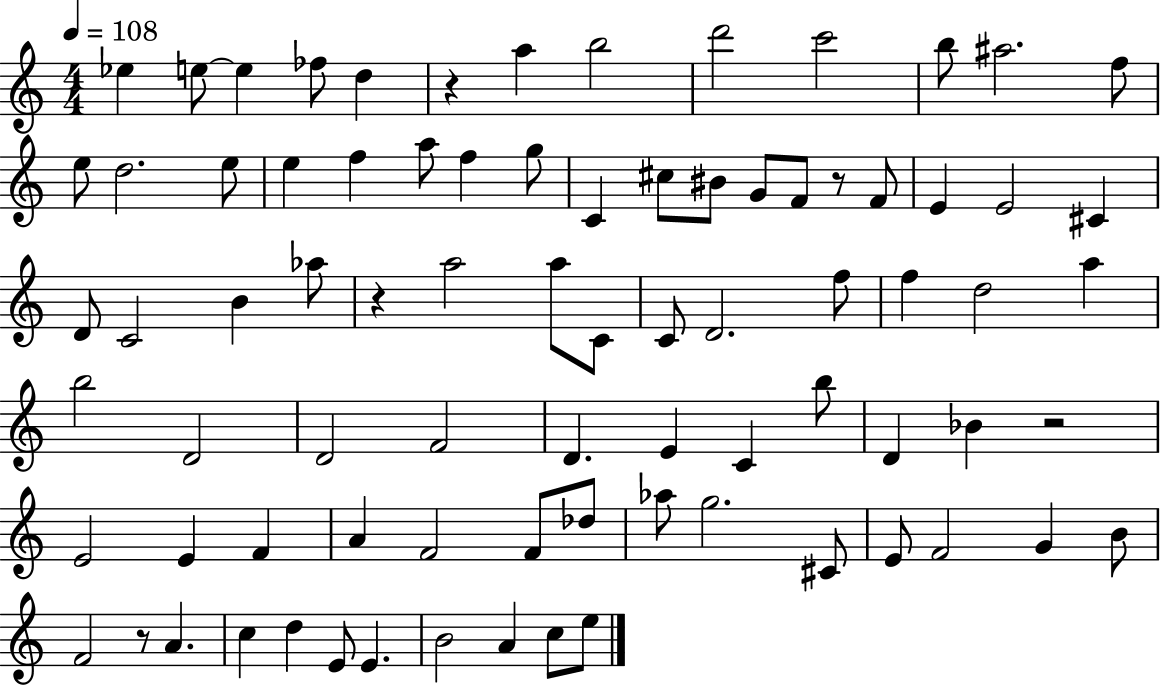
Eb5/q E5/e E5/q Fb5/e D5/q R/q A5/q B5/h D6/h C6/h B5/e A#5/h. F5/e E5/e D5/h. E5/e E5/q F5/q A5/e F5/q G5/e C4/q C#5/e B#4/e G4/e F4/e R/e F4/e E4/q E4/h C#4/q D4/e C4/h B4/q Ab5/e R/q A5/h A5/e C4/e C4/e D4/h. F5/e F5/q D5/h A5/q B5/h D4/h D4/h F4/h D4/q. E4/q C4/q B5/e D4/q Bb4/q R/h E4/h E4/q F4/q A4/q F4/h F4/e Db5/e Ab5/e G5/h. C#4/e E4/e F4/h G4/q B4/e F4/h R/e A4/q. C5/q D5/q E4/e E4/q. B4/h A4/q C5/e E5/e